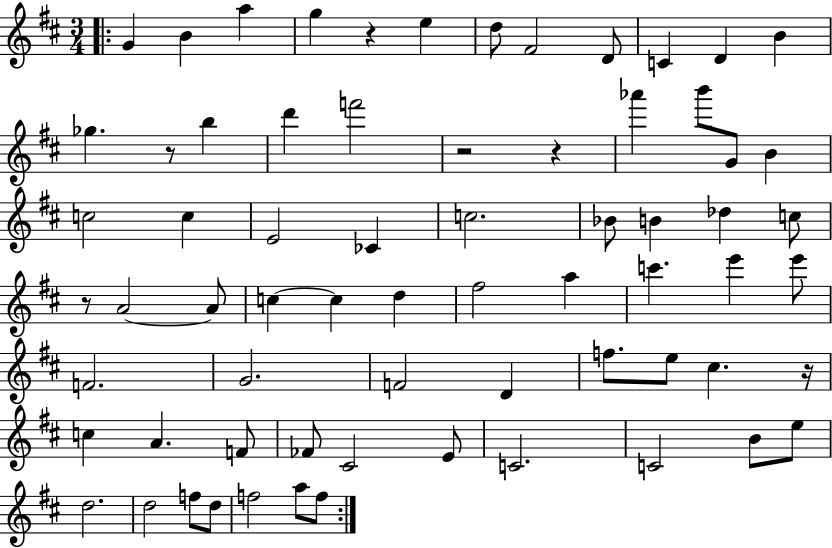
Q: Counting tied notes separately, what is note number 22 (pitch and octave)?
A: E4